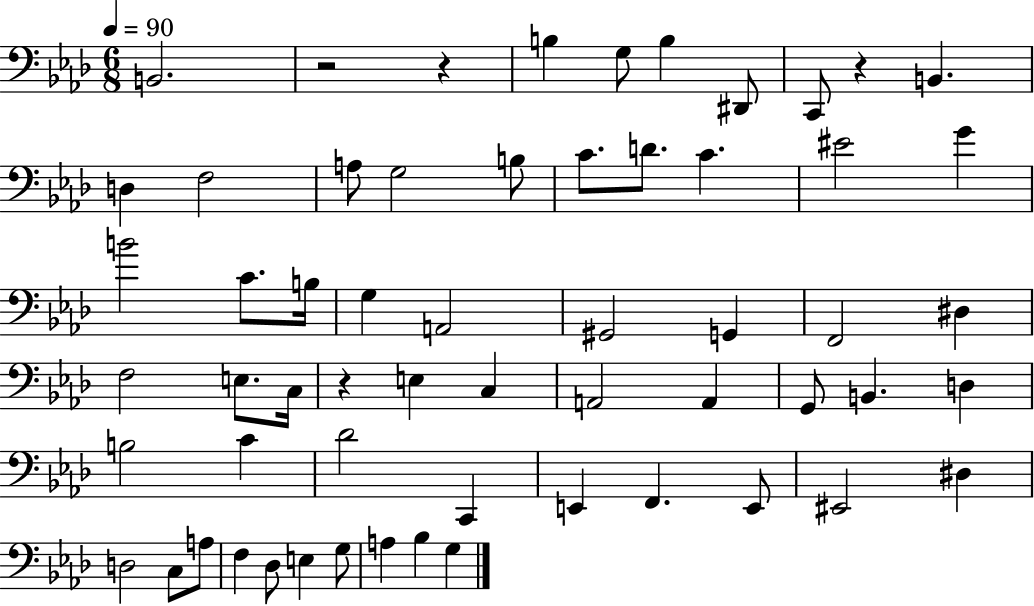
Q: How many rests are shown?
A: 4